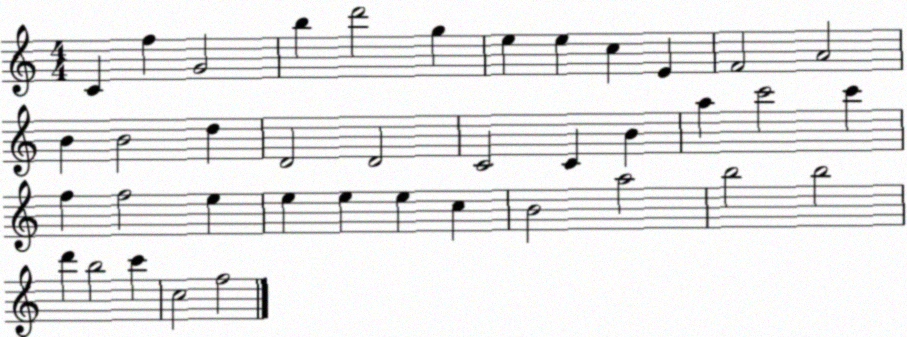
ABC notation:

X:1
T:
M:4/4
L:1/8
K:C
C2 f2 G4 | b2 d'4 g2 | e2 e2 c2 E2 | F4 A4 |
B2 B4 d2 | D4 D4 | C4 C2 B2 | a2 c'4 c'2 |
f2 f4 e2 | e2 e2 e2 c2 | B4 a4 | b4 b4 |
d'2 b4 c'2 | c4 f4 |]